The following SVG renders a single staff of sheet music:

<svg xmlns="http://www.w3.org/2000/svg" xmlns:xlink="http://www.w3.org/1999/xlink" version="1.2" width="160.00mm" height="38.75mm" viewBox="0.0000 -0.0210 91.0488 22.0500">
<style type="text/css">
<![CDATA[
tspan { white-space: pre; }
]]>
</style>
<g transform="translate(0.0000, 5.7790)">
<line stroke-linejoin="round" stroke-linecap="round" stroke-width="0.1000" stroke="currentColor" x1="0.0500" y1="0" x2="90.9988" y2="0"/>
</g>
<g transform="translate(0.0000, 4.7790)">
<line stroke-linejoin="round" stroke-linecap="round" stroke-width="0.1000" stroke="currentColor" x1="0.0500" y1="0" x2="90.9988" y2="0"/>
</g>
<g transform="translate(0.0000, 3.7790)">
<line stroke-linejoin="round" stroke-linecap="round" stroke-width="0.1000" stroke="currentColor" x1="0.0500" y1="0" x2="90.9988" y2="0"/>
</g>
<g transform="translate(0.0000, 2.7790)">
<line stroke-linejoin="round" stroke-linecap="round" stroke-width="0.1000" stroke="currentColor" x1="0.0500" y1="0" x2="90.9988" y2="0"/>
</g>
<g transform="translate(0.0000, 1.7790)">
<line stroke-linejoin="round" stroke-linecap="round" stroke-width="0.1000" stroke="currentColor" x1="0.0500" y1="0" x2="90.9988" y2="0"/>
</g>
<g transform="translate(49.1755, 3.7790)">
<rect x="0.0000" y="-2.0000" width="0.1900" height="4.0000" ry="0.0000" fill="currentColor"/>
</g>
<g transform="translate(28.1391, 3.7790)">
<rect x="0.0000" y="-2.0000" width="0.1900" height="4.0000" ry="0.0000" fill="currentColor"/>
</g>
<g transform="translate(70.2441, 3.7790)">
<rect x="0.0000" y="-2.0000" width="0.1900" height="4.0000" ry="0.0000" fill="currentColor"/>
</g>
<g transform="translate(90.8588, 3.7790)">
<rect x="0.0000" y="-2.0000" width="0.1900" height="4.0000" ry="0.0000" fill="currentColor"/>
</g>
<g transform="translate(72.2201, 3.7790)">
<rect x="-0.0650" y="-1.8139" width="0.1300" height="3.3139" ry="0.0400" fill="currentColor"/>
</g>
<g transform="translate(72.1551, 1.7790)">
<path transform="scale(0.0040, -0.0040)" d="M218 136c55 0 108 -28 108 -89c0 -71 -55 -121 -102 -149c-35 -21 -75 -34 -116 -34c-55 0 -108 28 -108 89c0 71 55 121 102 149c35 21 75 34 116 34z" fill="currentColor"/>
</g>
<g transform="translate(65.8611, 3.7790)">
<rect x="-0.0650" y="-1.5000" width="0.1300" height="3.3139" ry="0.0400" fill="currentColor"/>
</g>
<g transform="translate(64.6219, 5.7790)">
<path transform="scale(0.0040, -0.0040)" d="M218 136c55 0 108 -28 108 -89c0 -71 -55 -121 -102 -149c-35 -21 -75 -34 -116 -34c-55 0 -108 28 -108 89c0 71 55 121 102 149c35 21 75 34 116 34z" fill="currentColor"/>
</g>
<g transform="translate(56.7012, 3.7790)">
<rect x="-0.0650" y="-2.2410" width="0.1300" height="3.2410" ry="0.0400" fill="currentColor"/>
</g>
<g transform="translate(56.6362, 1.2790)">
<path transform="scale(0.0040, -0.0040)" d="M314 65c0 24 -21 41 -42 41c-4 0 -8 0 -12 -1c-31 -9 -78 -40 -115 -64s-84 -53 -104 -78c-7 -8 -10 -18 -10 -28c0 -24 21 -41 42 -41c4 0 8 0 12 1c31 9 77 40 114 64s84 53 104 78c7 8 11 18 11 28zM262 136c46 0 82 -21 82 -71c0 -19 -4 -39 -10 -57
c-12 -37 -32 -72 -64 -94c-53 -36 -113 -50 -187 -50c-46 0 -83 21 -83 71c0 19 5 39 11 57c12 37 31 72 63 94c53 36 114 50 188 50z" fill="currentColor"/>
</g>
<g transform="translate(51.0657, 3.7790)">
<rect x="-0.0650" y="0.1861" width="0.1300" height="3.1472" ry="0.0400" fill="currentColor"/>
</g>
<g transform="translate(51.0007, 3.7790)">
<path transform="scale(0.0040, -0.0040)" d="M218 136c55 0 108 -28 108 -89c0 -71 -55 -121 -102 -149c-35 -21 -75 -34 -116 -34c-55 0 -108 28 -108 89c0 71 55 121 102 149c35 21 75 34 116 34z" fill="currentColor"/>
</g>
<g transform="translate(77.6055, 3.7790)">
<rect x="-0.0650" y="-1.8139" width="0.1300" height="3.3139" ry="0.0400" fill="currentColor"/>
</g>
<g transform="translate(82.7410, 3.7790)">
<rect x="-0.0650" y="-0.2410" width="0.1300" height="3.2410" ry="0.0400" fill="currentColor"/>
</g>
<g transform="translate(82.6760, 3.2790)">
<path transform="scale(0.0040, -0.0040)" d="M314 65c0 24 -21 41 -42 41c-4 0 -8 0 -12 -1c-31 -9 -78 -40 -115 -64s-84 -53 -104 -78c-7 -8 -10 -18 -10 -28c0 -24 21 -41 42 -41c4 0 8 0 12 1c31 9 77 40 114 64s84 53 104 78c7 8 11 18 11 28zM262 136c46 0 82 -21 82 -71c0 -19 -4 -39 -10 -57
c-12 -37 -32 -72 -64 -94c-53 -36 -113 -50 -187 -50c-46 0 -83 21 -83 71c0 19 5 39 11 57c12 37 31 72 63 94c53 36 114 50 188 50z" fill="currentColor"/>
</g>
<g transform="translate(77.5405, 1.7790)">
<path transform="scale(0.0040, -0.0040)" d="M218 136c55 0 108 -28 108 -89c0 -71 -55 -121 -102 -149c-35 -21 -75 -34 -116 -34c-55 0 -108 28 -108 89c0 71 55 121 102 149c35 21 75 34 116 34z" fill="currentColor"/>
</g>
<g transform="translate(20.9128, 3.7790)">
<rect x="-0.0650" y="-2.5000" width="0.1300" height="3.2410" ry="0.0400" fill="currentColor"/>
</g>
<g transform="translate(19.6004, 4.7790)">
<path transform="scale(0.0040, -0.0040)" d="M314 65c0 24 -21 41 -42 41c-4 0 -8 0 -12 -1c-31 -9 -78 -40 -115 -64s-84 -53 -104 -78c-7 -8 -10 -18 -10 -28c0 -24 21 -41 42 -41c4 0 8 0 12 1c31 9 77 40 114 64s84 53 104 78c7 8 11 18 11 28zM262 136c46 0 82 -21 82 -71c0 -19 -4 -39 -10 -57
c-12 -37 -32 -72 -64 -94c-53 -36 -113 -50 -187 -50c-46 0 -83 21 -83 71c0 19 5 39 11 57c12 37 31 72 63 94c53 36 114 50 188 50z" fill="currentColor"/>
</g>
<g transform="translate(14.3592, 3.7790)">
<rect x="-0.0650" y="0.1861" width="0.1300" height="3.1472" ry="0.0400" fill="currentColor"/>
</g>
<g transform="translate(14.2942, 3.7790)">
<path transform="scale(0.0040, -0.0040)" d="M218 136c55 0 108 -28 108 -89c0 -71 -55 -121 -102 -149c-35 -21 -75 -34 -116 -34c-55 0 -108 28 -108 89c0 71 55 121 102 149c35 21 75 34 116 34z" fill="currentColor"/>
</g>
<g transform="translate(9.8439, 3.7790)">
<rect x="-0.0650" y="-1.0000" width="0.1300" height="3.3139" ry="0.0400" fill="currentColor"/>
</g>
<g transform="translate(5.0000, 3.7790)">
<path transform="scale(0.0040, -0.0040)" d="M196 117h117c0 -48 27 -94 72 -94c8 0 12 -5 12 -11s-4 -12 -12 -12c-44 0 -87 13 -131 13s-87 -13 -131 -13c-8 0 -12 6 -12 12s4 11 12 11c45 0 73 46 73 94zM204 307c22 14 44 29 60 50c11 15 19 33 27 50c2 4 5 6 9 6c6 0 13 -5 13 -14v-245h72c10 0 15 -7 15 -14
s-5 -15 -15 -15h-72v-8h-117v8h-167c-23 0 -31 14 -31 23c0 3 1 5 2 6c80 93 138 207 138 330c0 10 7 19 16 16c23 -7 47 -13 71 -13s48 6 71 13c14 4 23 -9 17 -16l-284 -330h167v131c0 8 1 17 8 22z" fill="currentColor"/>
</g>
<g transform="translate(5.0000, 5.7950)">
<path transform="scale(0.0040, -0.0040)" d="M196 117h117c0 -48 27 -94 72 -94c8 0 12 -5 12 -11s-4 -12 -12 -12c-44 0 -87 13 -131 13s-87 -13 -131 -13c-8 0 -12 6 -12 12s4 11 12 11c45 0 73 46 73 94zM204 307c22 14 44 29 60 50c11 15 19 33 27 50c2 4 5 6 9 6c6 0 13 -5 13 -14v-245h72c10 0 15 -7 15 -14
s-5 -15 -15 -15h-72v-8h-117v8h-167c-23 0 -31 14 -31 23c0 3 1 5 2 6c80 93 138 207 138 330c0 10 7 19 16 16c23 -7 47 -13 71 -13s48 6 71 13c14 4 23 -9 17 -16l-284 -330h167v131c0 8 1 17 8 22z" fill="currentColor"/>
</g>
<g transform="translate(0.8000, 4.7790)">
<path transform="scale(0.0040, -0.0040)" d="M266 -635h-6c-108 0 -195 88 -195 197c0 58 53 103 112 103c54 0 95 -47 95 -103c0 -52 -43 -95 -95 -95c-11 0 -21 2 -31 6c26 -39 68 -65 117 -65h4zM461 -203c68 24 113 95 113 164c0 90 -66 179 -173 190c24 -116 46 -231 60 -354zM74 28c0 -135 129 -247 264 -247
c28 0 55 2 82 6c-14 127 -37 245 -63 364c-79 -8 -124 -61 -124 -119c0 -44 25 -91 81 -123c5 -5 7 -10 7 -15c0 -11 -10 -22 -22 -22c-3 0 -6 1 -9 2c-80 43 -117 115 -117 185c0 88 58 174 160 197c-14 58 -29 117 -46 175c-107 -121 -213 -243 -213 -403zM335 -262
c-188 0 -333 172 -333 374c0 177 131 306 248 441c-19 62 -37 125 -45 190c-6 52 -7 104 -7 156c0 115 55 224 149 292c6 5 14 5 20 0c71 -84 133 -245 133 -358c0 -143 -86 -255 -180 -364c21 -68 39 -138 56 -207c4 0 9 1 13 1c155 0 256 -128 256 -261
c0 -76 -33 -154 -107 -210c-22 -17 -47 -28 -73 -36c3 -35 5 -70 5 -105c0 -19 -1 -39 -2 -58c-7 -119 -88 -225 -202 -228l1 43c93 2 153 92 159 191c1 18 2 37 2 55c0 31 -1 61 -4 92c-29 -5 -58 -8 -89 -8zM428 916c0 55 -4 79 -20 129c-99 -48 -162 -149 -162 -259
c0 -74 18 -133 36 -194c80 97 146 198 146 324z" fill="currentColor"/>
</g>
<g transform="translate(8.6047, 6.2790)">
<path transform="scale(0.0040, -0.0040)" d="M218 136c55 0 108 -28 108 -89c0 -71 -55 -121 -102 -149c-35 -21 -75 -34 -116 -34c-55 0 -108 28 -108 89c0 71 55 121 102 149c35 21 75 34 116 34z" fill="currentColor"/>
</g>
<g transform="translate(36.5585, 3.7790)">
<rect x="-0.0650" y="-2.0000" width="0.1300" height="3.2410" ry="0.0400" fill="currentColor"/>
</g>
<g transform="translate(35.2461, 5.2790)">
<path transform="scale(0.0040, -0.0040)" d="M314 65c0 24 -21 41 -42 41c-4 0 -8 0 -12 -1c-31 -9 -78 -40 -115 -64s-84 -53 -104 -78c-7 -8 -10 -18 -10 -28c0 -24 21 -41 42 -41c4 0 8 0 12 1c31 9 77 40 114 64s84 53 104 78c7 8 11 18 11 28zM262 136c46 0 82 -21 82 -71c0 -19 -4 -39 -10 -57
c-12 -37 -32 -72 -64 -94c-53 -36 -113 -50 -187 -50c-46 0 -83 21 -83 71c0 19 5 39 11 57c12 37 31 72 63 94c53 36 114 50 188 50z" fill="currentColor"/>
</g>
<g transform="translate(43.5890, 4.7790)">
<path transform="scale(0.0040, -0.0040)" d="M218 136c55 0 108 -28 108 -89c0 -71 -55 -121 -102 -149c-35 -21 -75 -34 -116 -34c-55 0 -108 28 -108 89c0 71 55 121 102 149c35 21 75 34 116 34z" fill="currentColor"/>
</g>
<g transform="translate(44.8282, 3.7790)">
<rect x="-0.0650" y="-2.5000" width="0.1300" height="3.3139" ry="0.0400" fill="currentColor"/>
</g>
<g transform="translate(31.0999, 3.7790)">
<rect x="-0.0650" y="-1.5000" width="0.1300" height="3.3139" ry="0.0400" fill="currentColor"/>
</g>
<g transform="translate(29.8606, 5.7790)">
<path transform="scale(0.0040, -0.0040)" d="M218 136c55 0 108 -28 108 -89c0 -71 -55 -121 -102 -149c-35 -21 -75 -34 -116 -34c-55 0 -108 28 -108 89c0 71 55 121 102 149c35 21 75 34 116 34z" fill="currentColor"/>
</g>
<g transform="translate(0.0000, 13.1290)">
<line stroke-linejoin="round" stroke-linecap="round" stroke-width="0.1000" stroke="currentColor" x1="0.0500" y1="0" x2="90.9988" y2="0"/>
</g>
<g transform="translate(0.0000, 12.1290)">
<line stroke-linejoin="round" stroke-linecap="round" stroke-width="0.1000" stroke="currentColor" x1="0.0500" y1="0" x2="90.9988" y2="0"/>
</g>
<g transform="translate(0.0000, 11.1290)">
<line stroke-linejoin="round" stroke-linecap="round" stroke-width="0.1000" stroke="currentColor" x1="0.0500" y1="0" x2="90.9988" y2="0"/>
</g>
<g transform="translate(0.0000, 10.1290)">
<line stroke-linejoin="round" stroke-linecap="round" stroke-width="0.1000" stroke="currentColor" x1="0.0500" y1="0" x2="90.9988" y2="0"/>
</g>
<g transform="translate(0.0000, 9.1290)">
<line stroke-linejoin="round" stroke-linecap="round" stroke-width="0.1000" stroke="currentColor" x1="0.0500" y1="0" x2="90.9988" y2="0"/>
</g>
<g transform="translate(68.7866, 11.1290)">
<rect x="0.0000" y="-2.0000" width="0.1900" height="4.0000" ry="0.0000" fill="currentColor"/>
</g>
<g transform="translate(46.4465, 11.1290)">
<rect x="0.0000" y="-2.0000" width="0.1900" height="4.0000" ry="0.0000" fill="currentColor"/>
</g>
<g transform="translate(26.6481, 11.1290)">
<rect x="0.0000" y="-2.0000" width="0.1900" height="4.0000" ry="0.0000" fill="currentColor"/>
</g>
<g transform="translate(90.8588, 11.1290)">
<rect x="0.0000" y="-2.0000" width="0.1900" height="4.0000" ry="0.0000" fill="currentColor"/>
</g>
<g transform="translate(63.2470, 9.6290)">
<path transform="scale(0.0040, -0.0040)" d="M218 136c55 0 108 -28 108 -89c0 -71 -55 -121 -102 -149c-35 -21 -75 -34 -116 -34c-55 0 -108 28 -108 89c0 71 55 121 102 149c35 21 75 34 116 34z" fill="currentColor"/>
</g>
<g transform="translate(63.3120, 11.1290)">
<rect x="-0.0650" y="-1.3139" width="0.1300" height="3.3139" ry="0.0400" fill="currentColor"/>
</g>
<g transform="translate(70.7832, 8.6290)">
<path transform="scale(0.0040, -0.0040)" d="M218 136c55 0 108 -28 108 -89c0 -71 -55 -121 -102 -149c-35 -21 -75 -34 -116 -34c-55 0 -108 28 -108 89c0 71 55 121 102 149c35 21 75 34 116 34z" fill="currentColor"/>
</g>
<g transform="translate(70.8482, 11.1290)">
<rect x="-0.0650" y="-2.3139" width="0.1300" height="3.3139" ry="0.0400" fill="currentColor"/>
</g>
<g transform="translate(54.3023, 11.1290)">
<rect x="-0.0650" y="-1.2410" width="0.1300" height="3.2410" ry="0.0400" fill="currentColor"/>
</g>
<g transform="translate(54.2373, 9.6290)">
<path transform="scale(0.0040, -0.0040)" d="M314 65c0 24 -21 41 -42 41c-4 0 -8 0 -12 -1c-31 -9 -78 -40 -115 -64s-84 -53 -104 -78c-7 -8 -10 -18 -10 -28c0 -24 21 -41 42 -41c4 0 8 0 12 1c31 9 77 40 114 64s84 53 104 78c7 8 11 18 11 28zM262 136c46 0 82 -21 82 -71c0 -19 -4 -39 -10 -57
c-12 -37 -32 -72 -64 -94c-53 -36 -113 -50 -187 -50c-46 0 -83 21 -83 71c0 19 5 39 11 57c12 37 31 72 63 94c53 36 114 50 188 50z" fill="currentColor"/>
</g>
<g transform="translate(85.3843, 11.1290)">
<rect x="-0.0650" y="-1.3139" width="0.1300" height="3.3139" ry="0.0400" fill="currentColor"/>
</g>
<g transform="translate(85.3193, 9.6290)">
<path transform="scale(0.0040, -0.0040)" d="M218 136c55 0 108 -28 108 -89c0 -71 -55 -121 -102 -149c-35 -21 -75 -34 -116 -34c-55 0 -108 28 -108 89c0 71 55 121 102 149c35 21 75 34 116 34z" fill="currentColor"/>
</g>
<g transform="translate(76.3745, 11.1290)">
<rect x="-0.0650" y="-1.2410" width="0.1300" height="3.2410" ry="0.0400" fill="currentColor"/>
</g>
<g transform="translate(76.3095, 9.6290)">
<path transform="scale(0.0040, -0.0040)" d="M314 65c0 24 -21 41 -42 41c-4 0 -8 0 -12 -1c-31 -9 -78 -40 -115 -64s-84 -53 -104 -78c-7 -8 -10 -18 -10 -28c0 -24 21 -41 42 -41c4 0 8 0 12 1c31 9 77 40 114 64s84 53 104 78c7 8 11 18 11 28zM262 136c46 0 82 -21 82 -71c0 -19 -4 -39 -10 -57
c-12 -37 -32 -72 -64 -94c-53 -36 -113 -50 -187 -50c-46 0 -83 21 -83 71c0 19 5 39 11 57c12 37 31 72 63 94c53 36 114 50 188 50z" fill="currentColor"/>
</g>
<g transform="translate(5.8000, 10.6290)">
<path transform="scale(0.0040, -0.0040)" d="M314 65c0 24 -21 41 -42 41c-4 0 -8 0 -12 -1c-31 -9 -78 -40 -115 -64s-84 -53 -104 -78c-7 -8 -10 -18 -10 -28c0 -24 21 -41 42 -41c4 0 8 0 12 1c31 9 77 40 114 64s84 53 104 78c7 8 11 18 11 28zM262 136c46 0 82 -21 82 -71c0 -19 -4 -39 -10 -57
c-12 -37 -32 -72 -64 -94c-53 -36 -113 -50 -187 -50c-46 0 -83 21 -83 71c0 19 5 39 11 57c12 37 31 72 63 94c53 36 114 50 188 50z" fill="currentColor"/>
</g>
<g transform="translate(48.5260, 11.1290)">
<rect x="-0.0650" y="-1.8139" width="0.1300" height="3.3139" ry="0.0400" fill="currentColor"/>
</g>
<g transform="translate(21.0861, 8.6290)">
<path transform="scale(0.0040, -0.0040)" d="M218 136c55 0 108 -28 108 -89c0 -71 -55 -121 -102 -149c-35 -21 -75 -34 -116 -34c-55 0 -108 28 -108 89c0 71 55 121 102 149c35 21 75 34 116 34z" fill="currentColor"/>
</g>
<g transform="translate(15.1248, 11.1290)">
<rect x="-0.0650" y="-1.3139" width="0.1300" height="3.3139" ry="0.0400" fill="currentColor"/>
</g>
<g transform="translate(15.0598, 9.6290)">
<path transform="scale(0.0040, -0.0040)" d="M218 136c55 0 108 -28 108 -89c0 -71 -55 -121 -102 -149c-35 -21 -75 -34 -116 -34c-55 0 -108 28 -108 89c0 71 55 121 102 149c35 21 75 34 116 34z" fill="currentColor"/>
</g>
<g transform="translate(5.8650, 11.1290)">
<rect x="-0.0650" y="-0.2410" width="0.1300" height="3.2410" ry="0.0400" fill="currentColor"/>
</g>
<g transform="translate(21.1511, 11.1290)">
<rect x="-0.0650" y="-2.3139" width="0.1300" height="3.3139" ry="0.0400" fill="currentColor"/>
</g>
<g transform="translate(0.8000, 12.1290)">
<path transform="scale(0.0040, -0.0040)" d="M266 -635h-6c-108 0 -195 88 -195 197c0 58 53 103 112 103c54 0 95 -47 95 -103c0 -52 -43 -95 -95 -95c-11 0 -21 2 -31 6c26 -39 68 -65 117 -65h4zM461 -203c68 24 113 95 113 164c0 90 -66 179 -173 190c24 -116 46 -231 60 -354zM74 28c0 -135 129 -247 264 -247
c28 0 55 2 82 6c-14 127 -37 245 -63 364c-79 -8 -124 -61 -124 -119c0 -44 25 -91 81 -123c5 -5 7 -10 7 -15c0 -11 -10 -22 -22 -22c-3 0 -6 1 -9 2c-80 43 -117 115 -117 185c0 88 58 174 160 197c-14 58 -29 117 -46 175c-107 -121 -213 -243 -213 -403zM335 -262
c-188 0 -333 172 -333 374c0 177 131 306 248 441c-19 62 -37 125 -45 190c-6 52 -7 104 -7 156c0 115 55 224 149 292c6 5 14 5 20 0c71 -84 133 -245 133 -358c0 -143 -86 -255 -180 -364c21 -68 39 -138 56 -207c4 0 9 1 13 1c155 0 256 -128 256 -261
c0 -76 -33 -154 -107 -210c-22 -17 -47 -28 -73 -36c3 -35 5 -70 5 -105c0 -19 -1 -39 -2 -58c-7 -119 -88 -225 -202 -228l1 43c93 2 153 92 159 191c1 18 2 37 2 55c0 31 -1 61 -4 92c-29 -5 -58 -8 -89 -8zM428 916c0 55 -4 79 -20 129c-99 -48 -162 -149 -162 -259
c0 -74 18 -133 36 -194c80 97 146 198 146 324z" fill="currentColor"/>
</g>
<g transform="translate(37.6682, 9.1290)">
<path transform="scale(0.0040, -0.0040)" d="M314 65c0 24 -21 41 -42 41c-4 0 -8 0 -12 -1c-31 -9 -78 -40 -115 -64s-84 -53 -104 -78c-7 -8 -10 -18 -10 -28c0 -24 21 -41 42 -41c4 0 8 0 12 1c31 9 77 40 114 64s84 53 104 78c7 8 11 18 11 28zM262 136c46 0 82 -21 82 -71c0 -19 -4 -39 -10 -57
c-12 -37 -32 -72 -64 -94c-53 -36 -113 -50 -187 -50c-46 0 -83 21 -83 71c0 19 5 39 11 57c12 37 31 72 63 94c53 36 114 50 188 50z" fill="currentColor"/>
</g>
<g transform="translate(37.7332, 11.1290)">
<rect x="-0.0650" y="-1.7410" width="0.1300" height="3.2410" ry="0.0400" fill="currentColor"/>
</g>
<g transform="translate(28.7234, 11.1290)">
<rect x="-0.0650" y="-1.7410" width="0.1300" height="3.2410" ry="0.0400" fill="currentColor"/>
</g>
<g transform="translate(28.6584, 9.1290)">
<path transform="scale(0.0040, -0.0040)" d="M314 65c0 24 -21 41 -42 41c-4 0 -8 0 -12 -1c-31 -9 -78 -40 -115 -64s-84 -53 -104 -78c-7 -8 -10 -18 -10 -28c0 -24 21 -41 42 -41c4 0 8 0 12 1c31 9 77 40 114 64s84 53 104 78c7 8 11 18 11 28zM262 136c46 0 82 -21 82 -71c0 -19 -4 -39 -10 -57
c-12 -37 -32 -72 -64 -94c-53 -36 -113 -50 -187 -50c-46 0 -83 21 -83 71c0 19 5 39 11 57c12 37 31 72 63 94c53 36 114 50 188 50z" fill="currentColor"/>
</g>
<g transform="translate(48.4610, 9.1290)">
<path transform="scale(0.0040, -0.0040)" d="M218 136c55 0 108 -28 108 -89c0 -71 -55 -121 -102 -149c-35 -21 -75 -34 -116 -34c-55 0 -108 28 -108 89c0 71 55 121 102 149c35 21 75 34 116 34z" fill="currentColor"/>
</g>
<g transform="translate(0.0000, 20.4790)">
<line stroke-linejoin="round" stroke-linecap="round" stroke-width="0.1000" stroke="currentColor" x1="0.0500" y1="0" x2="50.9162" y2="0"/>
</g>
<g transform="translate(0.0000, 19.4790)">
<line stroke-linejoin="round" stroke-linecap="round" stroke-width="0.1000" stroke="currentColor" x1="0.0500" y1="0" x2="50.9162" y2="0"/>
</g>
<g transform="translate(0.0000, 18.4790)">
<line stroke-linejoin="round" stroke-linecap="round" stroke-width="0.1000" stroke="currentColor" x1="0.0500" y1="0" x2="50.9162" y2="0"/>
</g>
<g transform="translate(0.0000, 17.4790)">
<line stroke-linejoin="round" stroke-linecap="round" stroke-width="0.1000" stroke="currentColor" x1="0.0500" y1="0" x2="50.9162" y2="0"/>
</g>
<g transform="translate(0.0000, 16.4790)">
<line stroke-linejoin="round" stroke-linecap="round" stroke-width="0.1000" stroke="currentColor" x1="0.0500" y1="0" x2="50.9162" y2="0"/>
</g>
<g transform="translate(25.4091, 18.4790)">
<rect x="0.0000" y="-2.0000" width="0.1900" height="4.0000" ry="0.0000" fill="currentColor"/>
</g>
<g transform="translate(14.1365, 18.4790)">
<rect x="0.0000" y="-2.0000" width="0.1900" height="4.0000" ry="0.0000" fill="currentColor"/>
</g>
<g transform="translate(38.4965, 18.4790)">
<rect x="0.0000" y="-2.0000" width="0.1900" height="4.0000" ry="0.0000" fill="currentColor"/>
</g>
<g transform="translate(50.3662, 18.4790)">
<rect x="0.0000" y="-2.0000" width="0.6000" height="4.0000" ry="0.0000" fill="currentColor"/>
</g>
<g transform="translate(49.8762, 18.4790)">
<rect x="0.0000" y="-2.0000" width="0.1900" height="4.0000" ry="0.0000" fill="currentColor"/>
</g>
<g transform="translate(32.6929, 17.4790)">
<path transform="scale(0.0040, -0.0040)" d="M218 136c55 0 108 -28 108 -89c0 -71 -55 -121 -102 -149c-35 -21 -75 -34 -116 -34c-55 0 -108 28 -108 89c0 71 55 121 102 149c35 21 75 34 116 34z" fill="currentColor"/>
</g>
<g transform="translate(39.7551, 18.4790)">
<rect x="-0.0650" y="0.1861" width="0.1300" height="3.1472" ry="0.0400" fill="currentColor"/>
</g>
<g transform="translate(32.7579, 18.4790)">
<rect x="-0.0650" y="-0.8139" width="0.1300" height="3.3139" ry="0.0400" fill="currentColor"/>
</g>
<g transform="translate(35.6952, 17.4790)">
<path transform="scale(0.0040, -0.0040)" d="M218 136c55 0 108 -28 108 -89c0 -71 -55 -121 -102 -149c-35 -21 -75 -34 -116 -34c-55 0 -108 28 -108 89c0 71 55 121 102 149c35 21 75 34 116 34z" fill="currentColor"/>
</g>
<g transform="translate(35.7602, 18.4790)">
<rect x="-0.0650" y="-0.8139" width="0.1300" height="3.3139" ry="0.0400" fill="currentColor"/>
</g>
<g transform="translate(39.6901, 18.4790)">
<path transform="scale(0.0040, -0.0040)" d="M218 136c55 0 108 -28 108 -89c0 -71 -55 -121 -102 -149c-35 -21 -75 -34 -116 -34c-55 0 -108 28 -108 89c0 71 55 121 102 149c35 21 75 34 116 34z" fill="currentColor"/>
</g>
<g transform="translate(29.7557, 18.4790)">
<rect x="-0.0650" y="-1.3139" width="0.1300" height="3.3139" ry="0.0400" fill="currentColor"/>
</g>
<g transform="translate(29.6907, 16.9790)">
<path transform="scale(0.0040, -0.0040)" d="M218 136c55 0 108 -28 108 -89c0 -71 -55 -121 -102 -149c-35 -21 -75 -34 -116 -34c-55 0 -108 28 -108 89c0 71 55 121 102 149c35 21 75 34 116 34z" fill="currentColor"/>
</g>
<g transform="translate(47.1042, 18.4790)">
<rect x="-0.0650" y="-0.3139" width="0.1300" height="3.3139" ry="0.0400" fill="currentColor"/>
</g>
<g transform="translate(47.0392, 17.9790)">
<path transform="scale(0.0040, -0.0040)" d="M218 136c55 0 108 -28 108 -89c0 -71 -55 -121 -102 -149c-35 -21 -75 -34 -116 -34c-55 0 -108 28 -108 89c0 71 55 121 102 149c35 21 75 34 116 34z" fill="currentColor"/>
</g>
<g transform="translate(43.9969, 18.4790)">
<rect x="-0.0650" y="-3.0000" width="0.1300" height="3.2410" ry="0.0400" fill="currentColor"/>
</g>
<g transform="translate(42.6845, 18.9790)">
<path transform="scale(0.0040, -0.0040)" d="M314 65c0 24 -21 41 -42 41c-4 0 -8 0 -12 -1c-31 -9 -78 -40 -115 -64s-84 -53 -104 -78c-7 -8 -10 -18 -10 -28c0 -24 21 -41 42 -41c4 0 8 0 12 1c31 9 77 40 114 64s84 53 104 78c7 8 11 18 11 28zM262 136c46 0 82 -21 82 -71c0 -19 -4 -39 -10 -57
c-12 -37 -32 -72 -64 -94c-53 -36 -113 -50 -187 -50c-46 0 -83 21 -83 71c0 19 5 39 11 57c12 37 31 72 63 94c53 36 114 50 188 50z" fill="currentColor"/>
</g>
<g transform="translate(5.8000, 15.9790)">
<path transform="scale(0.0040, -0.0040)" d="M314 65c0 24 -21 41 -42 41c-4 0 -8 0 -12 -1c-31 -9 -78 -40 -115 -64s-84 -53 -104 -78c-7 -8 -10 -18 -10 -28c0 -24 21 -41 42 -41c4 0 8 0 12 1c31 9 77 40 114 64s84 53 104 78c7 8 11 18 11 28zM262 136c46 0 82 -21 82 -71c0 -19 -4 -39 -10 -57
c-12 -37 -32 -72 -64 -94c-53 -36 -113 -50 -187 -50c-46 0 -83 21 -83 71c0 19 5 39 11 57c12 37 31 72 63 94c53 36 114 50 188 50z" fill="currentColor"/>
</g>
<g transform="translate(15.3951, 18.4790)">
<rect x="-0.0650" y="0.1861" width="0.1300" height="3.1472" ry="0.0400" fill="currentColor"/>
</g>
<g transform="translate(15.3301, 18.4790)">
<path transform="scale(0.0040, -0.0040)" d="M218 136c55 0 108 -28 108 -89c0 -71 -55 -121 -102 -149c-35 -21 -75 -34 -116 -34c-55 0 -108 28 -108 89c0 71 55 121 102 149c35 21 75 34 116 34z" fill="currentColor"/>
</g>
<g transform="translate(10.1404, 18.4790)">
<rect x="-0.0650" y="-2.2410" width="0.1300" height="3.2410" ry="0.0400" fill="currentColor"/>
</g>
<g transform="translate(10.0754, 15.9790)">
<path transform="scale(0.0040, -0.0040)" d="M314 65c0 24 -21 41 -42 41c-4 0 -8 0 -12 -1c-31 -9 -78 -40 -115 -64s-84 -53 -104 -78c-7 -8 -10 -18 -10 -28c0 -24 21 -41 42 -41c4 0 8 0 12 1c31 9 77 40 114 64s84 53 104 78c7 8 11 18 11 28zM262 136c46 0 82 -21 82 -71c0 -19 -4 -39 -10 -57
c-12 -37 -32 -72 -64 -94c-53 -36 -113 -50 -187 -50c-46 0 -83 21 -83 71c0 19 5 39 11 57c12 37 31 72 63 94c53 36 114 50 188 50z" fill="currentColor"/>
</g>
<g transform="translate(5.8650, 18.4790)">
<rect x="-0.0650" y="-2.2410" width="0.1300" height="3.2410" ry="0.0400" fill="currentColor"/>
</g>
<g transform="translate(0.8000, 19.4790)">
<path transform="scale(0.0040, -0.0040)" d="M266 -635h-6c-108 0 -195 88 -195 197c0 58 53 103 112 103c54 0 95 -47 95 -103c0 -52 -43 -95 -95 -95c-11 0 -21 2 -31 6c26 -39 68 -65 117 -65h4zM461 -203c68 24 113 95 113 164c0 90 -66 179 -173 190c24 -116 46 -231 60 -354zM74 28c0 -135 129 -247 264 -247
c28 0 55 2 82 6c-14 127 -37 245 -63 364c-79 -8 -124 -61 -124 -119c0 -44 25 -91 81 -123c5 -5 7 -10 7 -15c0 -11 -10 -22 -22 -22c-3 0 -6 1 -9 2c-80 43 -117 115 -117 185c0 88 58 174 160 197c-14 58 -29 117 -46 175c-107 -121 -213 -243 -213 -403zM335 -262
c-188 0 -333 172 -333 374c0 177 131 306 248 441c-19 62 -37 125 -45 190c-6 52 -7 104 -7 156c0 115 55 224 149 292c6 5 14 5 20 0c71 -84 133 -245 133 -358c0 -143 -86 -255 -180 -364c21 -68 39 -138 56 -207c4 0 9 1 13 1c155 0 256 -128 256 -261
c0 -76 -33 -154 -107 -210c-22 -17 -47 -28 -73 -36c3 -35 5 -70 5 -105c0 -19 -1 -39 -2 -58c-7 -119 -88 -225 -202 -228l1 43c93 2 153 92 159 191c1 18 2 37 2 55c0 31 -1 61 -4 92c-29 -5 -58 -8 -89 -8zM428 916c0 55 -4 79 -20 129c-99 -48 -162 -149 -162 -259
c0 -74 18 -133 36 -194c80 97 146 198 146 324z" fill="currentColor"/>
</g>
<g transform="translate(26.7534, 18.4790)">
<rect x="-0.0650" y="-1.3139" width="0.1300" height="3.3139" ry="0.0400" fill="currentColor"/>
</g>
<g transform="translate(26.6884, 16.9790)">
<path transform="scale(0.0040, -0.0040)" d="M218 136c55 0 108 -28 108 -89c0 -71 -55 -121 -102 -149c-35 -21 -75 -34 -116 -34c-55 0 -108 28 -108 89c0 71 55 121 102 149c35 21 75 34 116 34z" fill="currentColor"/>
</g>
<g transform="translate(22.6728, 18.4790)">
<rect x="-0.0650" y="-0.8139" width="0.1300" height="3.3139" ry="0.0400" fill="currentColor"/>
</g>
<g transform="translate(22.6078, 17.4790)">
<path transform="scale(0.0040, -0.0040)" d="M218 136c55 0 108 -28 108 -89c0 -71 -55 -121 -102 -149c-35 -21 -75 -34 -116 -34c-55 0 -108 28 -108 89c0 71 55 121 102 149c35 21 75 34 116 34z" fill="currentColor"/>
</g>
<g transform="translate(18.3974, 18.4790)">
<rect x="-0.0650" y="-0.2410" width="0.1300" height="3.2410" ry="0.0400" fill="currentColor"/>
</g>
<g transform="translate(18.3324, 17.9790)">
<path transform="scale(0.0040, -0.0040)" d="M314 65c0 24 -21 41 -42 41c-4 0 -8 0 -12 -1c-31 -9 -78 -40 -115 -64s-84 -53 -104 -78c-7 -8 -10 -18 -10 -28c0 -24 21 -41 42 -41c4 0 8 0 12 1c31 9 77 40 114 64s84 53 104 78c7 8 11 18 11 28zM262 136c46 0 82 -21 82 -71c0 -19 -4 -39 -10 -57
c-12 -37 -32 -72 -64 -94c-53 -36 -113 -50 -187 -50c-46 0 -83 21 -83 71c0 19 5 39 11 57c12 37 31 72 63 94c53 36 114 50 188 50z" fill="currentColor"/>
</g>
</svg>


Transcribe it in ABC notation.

X:1
T:
M:4/4
L:1/8
K:C
D2 B2 G4 | E2 F4 G2 | B2 g4 E2 | f2 f2 c4 |
c4 e2 g2 | f4 f4 | f2 e4 e2 | g2 e4 e2 |
g4 g4 | B2 c4 d2 | e2 e2 d2 d2 | B2 A4 c2 |]